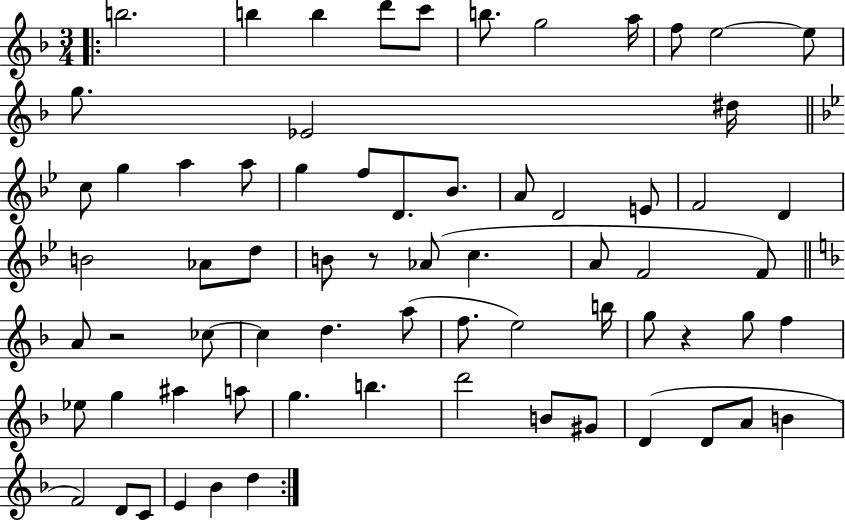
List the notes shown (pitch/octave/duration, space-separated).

B5/h. B5/q B5/q D6/e C6/e B5/e. G5/h A5/s F5/e E5/h E5/e G5/e. Eb4/h D#5/s C5/e G5/q A5/q A5/e G5/q F5/e D4/e. Bb4/e. A4/e D4/h E4/e F4/h D4/q B4/h Ab4/e D5/e B4/e R/e Ab4/e C5/q. A4/e F4/h F4/e A4/e R/h Cb5/e Cb5/q D5/q. A5/e F5/e. E5/h B5/s G5/e R/q G5/e F5/q Eb5/e G5/q A#5/q A5/e G5/q. B5/q. D6/h B4/e G#4/e D4/q D4/e A4/e B4/q F4/h D4/e C4/e E4/q Bb4/q D5/q